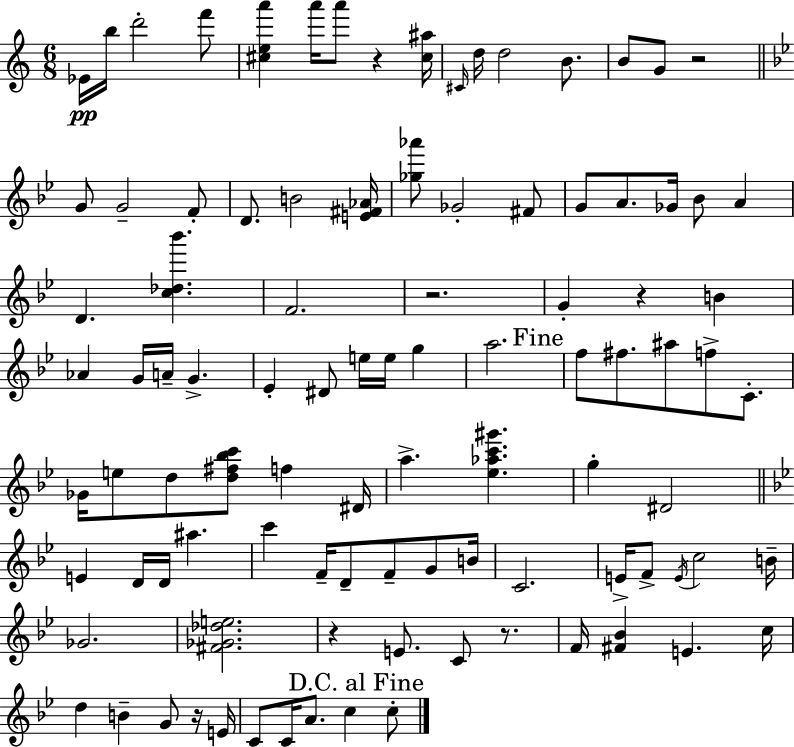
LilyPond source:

{
  \clef treble
  \numericTimeSignature
  \time 6/8
  \key c \major
  ees'16\pp b''16 d'''2-. f'''8 | <cis'' e'' a'''>4 a'''16 a'''8 r4 <cis'' ais''>16 | \grace { cis'16 } d''16 d''2 b'8. | b'8 g'8 r2 | \break \bar "||" \break \key g \minor g'8 g'2-- f'8-. | d'8. b'2 <e' fis' aes'>16 | <ges'' aes'''>8 ges'2-. fis'8 | g'8 a'8. ges'16 bes'8 a'4 | \break d'4. <c'' des'' bes'''>4. | f'2. | r2. | g'4-. r4 b'4 | \break aes'4 g'16 a'16-- g'4.-> | ees'4-. dis'8 e''16 e''16 g''4 | a''2. | \once \override Score.RehearsalMark.break-visibility = #begin-of-line-invisible \once \override Score.RehearsalMark.self-alignment-X = #RIGHT \mark "Fine" f''8 fis''8. ais''8 f''8-> c'8.-. | \break ges'16 e''8 d''8 <d'' fis'' bes'' c'''>8 f''4 dis'16 | a''4.-> <ees'' aes'' c''' gis'''>4. | g''4-. dis'2 | \bar "||" \break \key bes \major e'4 d'16 d'16 ais''4. | c'''4 f'16-- d'8-- f'8-- g'8 b'16 | c'2. | e'16-> f'8-> \acciaccatura { e'16 } c''2 b'16-- | \break ges'2. | <fis' ges' des'' e''>2. | r4 e'8. c'8 r8. | f'16 <fis' bes'>4 e'4. c''16 | \break d''4 b'4-- g'8 r16 e'16 | c'8 c'16 a'8. c''4 c''8-. | \once \override Score.RehearsalMark.break-visibility = #begin-of-line-invisible \once \override Score.RehearsalMark.self-alignment-X = #RIGHT \mark "D.C. al Fine" \bar "|."
}